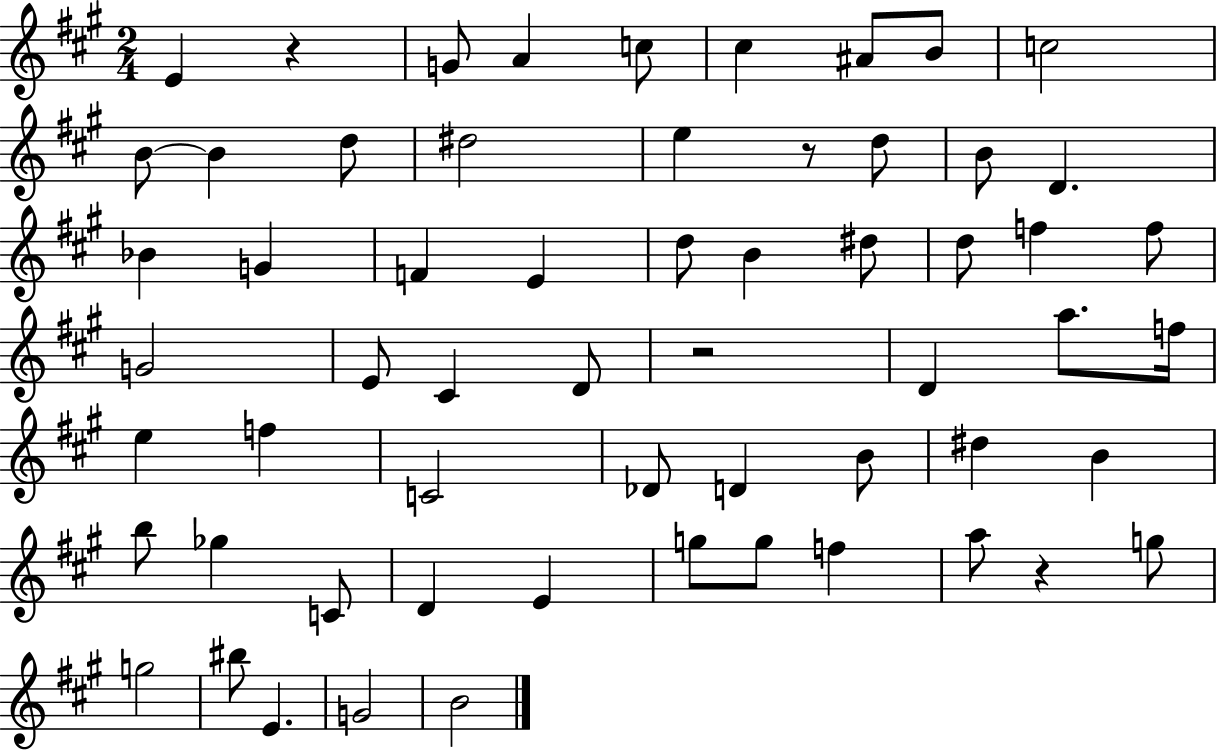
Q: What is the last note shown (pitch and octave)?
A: B4